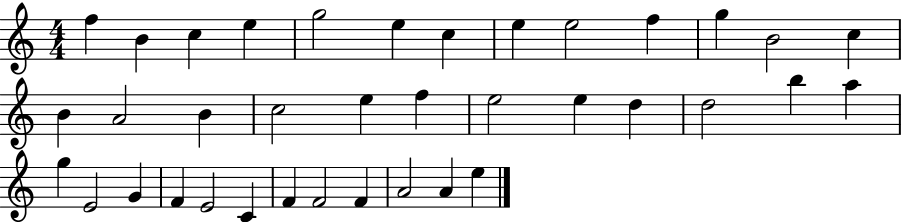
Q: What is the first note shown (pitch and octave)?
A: F5